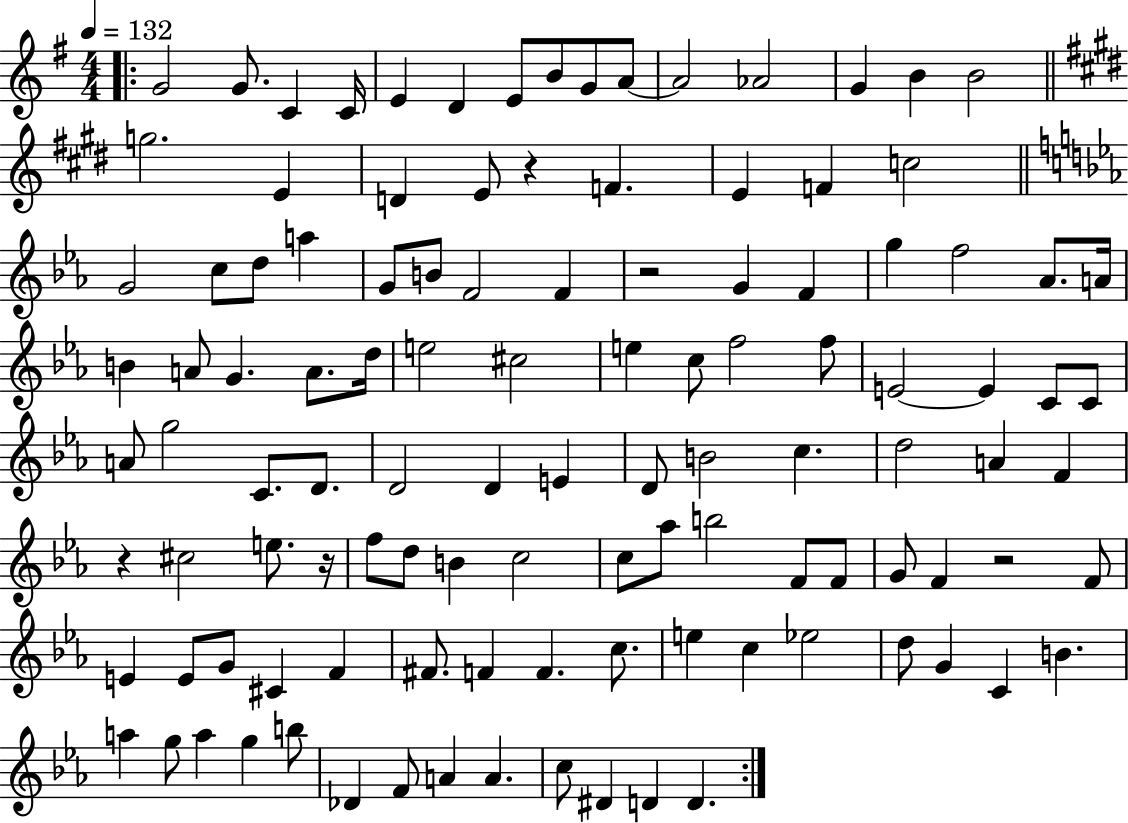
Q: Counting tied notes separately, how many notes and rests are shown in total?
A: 113